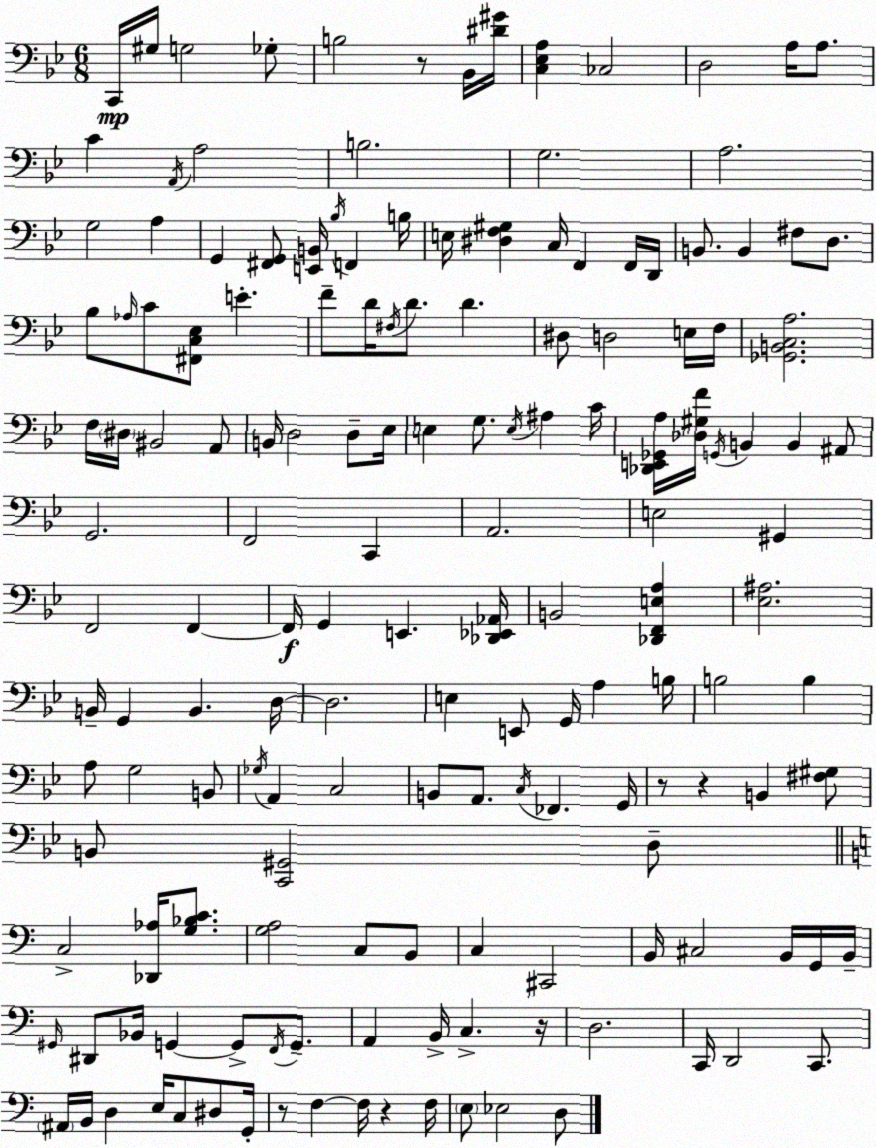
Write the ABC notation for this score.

X:1
T:
M:6/8
L:1/8
K:Gm clef=bass
!mp!C,,/2 ^G,/2 =G,4 ._G, | =B,4 z _B,,/2 [^D^G]/2 | [C,E,A,]2 _C,4 | D,4 A,/2 A,3/2 |
C2 {/A,,/2} A,4 | =B,6 | G,6 | A,6 |
G,4 A,2 | G,,2 [^F,,G,,] [=E,,=B,,]/2 {/_B,/2} =F,,2 =B,/2 | =E,/2 [^D,F,^G,]2 C,/2 F,,2 F,,/2 =D,,/2 | =B,,3/2 =B,,2 ^F, D,3/2 |
B, {_A,/2} C [^F,,C,E,] .=E3 | !tenuto!F D/2 {/^F,/2} D3/2 D3 | ^D, =D,4 =E,/2 F,/2 | [_G,,=B,,C,A,]6 |
F,/2 ^D,/2 ^B,,4 A,, | =B,,/2 D,4 !tenuto!D, E,/2 | =E,2 G,3/2 {/=E,/2} ^A,2 C/2 | [_D,,=E,,_G,,A,]/2 [_D,^G,F]/2 {/=G,,/2} =B,,2 =B,,2 ^A,, |
G,,6 | F,,4 C,,2 | A,,6 | =E,4 ^G,,2 |
F,,4 F,,2- | !f!F,,/2 G,,2 =E,,3 [_D,,_E,,_A,,]/2 | =B,,4 [_D,,F,,=E,A,]2 | [E,^A,]6 |
!tenuto!=B,,/2 G,,2 =B,,3 D,/2- | D,6 | =E,2 =E,, G,,/2 A,2 =B,/2 | =B,4 =B,2 |
A, G,4 =B,, | {/_G,/2} A,,2 C,4 | =B,, A,,3/2 {/C,/2} _F,,3 G,,/2 | z z2 =B,,2 [^F,^G,] |
=B,, [C,,^G,,]4 !tenuto!D, ||
K:C clef=bass
!accent!C,4 [_D,,_A,]/2 [G,_B,C]3/2 | [G,A,]4 C, B,, | C,2 ^C,,4 | B,,/2 ^C,4 B,,/2 G,,/2 !tenuto!B,,/2 |
{^G,,/2} ^D,, _B,,/2 =G,,2- !accent!=G,, {/F,,/2} !tenuto!=G,,3/2 | A,,2 !accent!B,,/2 !accent!C,3 z/2 | D,6 | C,,/2 D,,4 C,,3/2 |
^A,,/2 B,,/2 D,2 E,/2 C, ^D, .G,,/2 | z F,2- F,/2 z2 F,/2 | E, _E,4 D, |]